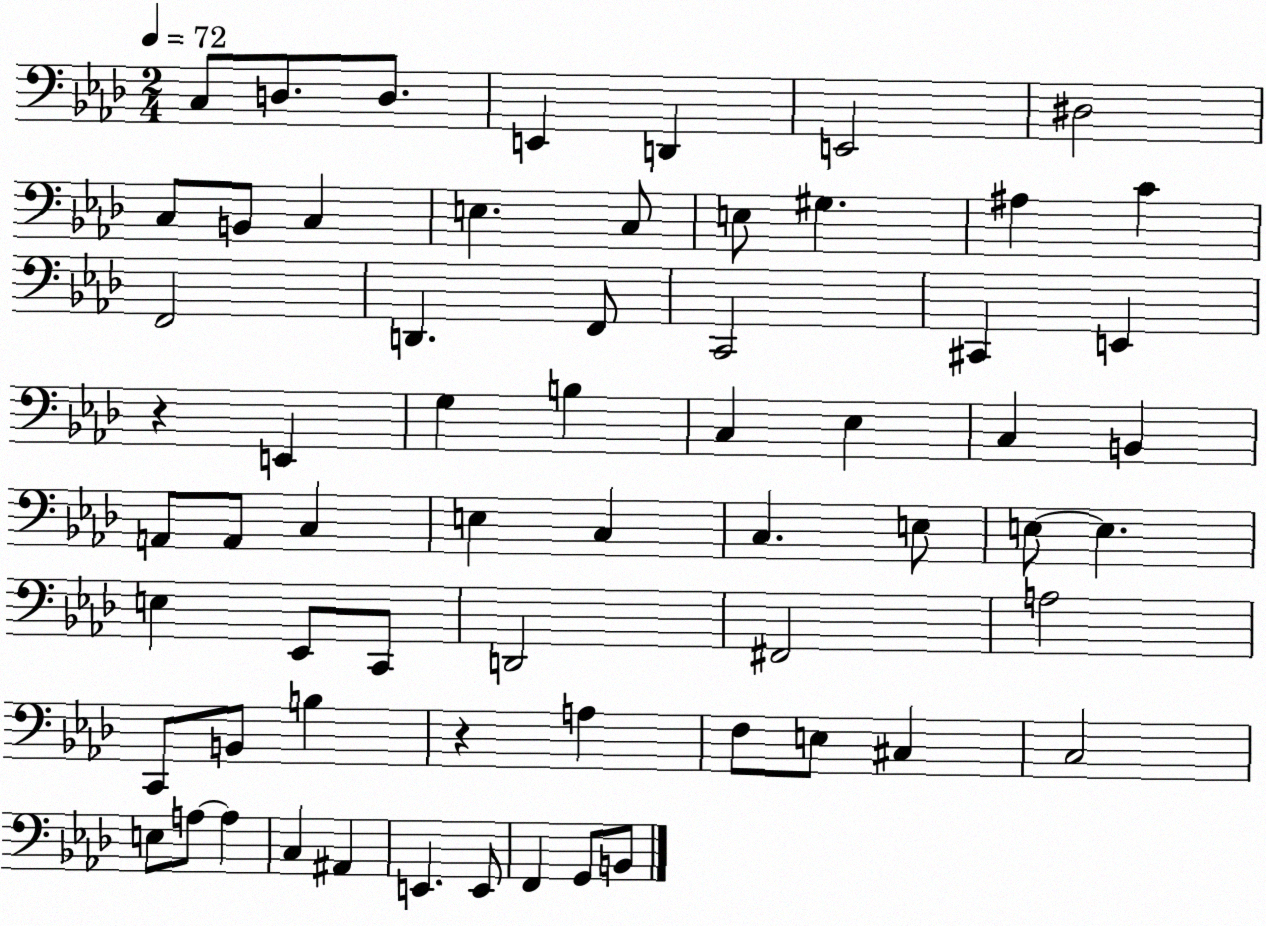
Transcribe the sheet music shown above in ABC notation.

X:1
T:
M:2/4
L:1/8
Q:1/4=72
K:Ab clef=bass
C, =D,3/2 =D,3/2 | =E,,2 =D,,2 | =E,,4 | ^D,4 |
C, =B,, C,2 | =E,3 C, | =E, ^G,3 | ^A,2 C2 |
F,,4 | =D,,3 F,, | C,,4 | ^C,,2 =E,,2 |
z2 =E,,2 | G,2 =B,2 | C,2 E,2 | C,2 =B,,2 |
=A,, =A,, C,2 | =E,2 C,2 | C,3 =E, | =E,- =E,3 |
=E,2 _E,, C,, | =D,,4 | ^F,,4 | =A,4 |
C,, =B,, =B,2 | z2 =A,2 | F, =E, ^C,2 | C,4 |
=E, =A,- =A,2 | C,2 ^A,,2 | =E,,3 =E,, | F,,2 G,, =B,, |]